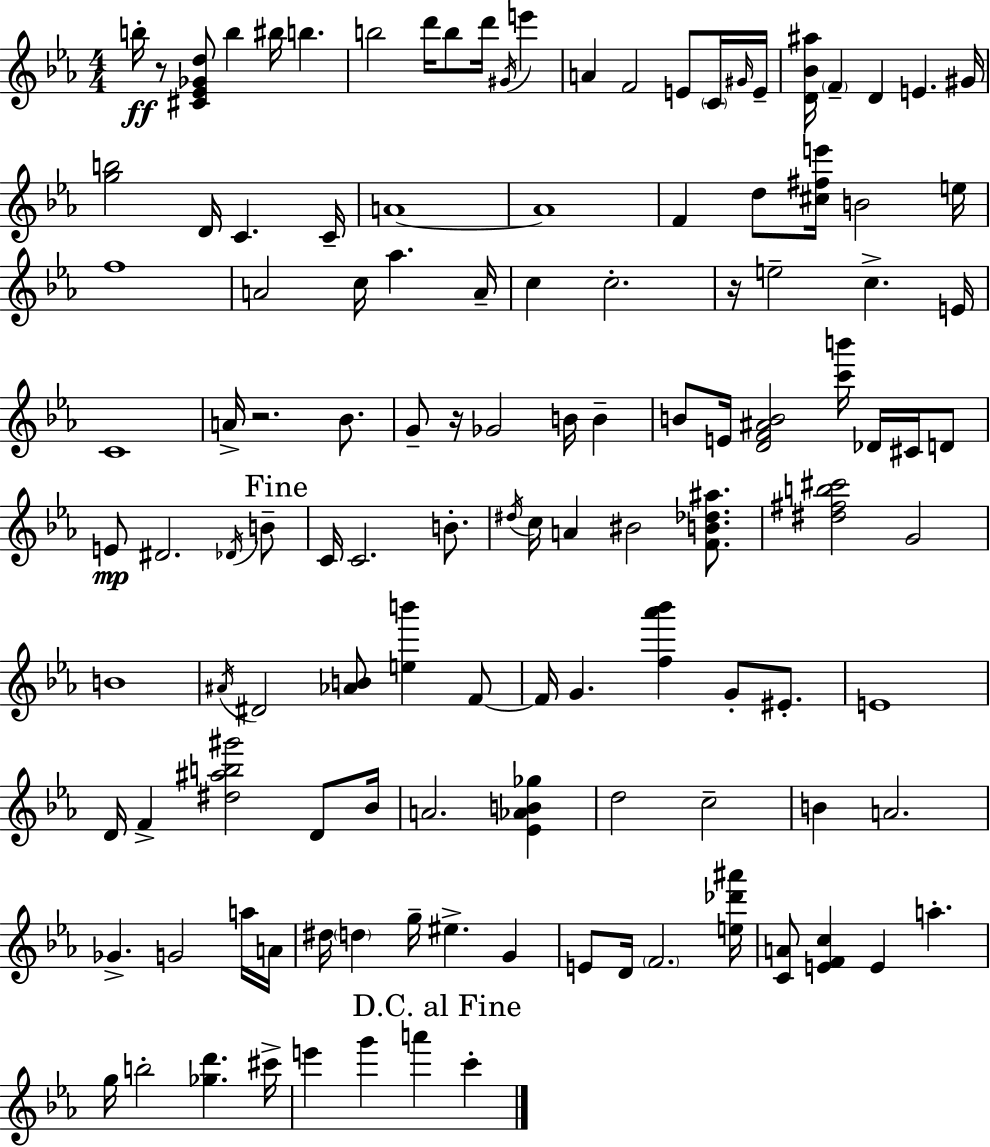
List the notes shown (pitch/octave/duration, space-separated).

B5/s R/e [C#4,Eb4,Gb4,D5]/e B5/q B#5/s B5/q. B5/h D6/s B5/e D6/s {G#4/s} E6/q A4/q F4/h E4/e C4/s {G#4/s} E4/s [D4,Bb4,A#5]/s F4/q D4/q E4/q. G#4/s [G5,B5]/h D4/s C4/q. C4/s A4/w A4/w F4/q D5/e [C#5,F#5,E6]/s B4/h E5/s F5/w A4/h C5/s Ab5/q. A4/s C5/q C5/h. R/s E5/h C5/q. E4/s C4/w A4/s R/h. Bb4/e. G4/e R/s Gb4/h B4/s B4/q B4/e E4/s [D4,F4,A#4,B4]/h [C6,B6]/s Db4/s C#4/s D4/e E4/e D#4/h. {Db4/s} B4/e C4/s C4/h. B4/e. {D#5/s} C5/s A4/q B#4/h [F4,B4,Db5,A#5]/e. [D#5,F#5,B5,C#6]/h G4/h B4/w {A#4/s} D#4/h [Ab4,B4]/e [E5,B6]/q F4/e F4/s G4/q. [F5,Ab6,Bb6]/q G4/e E#4/e. E4/w D4/s F4/q [D#5,A#5,B5,G#6]/h D4/e Bb4/s A4/h. [Eb4,Ab4,B4,Gb5]/q D5/h C5/h B4/q A4/h. Gb4/q. G4/h A5/s A4/s D#5/s D5/q G5/s E#5/q. G4/q E4/e D4/s F4/h. [E5,Db6,A#6]/s [C4,A4]/e [E4,F4,C5]/q E4/q A5/q. G5/s B5/h [Gb5,D6]/q. C#6/s E6/q G6/q A6/q C6/q